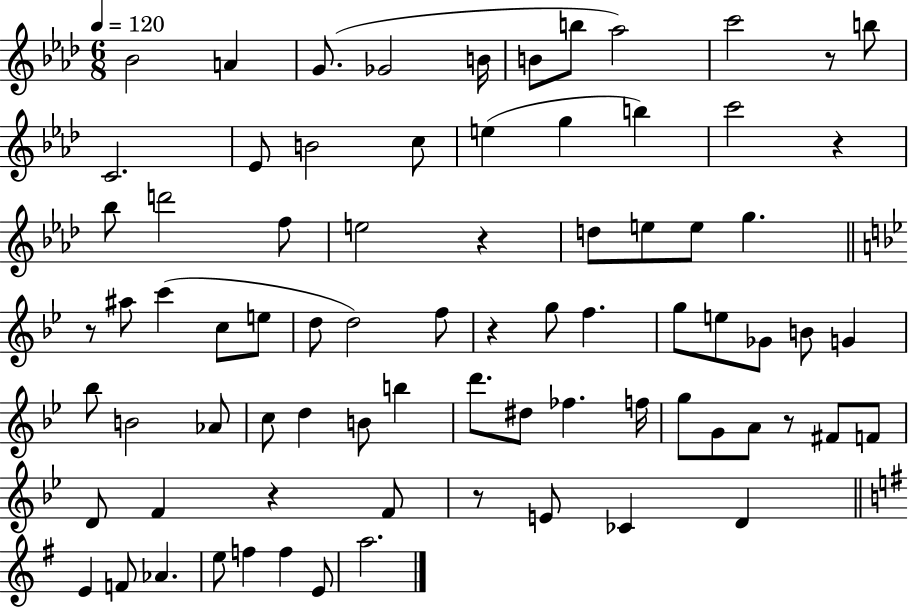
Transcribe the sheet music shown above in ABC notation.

X:1
T:
M:6/8
L:1/8
Q:1/4=120
K:Ab
B4 =A2 | (G3/2 _G4 =B/2 | =B =b a4) | c'4 z =b |
C6 | E =B4 c | (=e2 g2 =b2) | c'4 z2 |
b =d'4 f | =e4 z2 | =d =e =e g3 ||
K:Gm
z ^a (c'2 c =e | d d4) f | z2 g f3 | g =e _G =B =G2 |
b =B4 _A | c d2 =B =b2 | d'3/2 ^d _f3 =f/2 | g G A z ^F =F |
D F2 z2 F | z =E _C2 D2 ||
K:G
E2 =F _A3 | e =f2 =f2 E | a6 |]